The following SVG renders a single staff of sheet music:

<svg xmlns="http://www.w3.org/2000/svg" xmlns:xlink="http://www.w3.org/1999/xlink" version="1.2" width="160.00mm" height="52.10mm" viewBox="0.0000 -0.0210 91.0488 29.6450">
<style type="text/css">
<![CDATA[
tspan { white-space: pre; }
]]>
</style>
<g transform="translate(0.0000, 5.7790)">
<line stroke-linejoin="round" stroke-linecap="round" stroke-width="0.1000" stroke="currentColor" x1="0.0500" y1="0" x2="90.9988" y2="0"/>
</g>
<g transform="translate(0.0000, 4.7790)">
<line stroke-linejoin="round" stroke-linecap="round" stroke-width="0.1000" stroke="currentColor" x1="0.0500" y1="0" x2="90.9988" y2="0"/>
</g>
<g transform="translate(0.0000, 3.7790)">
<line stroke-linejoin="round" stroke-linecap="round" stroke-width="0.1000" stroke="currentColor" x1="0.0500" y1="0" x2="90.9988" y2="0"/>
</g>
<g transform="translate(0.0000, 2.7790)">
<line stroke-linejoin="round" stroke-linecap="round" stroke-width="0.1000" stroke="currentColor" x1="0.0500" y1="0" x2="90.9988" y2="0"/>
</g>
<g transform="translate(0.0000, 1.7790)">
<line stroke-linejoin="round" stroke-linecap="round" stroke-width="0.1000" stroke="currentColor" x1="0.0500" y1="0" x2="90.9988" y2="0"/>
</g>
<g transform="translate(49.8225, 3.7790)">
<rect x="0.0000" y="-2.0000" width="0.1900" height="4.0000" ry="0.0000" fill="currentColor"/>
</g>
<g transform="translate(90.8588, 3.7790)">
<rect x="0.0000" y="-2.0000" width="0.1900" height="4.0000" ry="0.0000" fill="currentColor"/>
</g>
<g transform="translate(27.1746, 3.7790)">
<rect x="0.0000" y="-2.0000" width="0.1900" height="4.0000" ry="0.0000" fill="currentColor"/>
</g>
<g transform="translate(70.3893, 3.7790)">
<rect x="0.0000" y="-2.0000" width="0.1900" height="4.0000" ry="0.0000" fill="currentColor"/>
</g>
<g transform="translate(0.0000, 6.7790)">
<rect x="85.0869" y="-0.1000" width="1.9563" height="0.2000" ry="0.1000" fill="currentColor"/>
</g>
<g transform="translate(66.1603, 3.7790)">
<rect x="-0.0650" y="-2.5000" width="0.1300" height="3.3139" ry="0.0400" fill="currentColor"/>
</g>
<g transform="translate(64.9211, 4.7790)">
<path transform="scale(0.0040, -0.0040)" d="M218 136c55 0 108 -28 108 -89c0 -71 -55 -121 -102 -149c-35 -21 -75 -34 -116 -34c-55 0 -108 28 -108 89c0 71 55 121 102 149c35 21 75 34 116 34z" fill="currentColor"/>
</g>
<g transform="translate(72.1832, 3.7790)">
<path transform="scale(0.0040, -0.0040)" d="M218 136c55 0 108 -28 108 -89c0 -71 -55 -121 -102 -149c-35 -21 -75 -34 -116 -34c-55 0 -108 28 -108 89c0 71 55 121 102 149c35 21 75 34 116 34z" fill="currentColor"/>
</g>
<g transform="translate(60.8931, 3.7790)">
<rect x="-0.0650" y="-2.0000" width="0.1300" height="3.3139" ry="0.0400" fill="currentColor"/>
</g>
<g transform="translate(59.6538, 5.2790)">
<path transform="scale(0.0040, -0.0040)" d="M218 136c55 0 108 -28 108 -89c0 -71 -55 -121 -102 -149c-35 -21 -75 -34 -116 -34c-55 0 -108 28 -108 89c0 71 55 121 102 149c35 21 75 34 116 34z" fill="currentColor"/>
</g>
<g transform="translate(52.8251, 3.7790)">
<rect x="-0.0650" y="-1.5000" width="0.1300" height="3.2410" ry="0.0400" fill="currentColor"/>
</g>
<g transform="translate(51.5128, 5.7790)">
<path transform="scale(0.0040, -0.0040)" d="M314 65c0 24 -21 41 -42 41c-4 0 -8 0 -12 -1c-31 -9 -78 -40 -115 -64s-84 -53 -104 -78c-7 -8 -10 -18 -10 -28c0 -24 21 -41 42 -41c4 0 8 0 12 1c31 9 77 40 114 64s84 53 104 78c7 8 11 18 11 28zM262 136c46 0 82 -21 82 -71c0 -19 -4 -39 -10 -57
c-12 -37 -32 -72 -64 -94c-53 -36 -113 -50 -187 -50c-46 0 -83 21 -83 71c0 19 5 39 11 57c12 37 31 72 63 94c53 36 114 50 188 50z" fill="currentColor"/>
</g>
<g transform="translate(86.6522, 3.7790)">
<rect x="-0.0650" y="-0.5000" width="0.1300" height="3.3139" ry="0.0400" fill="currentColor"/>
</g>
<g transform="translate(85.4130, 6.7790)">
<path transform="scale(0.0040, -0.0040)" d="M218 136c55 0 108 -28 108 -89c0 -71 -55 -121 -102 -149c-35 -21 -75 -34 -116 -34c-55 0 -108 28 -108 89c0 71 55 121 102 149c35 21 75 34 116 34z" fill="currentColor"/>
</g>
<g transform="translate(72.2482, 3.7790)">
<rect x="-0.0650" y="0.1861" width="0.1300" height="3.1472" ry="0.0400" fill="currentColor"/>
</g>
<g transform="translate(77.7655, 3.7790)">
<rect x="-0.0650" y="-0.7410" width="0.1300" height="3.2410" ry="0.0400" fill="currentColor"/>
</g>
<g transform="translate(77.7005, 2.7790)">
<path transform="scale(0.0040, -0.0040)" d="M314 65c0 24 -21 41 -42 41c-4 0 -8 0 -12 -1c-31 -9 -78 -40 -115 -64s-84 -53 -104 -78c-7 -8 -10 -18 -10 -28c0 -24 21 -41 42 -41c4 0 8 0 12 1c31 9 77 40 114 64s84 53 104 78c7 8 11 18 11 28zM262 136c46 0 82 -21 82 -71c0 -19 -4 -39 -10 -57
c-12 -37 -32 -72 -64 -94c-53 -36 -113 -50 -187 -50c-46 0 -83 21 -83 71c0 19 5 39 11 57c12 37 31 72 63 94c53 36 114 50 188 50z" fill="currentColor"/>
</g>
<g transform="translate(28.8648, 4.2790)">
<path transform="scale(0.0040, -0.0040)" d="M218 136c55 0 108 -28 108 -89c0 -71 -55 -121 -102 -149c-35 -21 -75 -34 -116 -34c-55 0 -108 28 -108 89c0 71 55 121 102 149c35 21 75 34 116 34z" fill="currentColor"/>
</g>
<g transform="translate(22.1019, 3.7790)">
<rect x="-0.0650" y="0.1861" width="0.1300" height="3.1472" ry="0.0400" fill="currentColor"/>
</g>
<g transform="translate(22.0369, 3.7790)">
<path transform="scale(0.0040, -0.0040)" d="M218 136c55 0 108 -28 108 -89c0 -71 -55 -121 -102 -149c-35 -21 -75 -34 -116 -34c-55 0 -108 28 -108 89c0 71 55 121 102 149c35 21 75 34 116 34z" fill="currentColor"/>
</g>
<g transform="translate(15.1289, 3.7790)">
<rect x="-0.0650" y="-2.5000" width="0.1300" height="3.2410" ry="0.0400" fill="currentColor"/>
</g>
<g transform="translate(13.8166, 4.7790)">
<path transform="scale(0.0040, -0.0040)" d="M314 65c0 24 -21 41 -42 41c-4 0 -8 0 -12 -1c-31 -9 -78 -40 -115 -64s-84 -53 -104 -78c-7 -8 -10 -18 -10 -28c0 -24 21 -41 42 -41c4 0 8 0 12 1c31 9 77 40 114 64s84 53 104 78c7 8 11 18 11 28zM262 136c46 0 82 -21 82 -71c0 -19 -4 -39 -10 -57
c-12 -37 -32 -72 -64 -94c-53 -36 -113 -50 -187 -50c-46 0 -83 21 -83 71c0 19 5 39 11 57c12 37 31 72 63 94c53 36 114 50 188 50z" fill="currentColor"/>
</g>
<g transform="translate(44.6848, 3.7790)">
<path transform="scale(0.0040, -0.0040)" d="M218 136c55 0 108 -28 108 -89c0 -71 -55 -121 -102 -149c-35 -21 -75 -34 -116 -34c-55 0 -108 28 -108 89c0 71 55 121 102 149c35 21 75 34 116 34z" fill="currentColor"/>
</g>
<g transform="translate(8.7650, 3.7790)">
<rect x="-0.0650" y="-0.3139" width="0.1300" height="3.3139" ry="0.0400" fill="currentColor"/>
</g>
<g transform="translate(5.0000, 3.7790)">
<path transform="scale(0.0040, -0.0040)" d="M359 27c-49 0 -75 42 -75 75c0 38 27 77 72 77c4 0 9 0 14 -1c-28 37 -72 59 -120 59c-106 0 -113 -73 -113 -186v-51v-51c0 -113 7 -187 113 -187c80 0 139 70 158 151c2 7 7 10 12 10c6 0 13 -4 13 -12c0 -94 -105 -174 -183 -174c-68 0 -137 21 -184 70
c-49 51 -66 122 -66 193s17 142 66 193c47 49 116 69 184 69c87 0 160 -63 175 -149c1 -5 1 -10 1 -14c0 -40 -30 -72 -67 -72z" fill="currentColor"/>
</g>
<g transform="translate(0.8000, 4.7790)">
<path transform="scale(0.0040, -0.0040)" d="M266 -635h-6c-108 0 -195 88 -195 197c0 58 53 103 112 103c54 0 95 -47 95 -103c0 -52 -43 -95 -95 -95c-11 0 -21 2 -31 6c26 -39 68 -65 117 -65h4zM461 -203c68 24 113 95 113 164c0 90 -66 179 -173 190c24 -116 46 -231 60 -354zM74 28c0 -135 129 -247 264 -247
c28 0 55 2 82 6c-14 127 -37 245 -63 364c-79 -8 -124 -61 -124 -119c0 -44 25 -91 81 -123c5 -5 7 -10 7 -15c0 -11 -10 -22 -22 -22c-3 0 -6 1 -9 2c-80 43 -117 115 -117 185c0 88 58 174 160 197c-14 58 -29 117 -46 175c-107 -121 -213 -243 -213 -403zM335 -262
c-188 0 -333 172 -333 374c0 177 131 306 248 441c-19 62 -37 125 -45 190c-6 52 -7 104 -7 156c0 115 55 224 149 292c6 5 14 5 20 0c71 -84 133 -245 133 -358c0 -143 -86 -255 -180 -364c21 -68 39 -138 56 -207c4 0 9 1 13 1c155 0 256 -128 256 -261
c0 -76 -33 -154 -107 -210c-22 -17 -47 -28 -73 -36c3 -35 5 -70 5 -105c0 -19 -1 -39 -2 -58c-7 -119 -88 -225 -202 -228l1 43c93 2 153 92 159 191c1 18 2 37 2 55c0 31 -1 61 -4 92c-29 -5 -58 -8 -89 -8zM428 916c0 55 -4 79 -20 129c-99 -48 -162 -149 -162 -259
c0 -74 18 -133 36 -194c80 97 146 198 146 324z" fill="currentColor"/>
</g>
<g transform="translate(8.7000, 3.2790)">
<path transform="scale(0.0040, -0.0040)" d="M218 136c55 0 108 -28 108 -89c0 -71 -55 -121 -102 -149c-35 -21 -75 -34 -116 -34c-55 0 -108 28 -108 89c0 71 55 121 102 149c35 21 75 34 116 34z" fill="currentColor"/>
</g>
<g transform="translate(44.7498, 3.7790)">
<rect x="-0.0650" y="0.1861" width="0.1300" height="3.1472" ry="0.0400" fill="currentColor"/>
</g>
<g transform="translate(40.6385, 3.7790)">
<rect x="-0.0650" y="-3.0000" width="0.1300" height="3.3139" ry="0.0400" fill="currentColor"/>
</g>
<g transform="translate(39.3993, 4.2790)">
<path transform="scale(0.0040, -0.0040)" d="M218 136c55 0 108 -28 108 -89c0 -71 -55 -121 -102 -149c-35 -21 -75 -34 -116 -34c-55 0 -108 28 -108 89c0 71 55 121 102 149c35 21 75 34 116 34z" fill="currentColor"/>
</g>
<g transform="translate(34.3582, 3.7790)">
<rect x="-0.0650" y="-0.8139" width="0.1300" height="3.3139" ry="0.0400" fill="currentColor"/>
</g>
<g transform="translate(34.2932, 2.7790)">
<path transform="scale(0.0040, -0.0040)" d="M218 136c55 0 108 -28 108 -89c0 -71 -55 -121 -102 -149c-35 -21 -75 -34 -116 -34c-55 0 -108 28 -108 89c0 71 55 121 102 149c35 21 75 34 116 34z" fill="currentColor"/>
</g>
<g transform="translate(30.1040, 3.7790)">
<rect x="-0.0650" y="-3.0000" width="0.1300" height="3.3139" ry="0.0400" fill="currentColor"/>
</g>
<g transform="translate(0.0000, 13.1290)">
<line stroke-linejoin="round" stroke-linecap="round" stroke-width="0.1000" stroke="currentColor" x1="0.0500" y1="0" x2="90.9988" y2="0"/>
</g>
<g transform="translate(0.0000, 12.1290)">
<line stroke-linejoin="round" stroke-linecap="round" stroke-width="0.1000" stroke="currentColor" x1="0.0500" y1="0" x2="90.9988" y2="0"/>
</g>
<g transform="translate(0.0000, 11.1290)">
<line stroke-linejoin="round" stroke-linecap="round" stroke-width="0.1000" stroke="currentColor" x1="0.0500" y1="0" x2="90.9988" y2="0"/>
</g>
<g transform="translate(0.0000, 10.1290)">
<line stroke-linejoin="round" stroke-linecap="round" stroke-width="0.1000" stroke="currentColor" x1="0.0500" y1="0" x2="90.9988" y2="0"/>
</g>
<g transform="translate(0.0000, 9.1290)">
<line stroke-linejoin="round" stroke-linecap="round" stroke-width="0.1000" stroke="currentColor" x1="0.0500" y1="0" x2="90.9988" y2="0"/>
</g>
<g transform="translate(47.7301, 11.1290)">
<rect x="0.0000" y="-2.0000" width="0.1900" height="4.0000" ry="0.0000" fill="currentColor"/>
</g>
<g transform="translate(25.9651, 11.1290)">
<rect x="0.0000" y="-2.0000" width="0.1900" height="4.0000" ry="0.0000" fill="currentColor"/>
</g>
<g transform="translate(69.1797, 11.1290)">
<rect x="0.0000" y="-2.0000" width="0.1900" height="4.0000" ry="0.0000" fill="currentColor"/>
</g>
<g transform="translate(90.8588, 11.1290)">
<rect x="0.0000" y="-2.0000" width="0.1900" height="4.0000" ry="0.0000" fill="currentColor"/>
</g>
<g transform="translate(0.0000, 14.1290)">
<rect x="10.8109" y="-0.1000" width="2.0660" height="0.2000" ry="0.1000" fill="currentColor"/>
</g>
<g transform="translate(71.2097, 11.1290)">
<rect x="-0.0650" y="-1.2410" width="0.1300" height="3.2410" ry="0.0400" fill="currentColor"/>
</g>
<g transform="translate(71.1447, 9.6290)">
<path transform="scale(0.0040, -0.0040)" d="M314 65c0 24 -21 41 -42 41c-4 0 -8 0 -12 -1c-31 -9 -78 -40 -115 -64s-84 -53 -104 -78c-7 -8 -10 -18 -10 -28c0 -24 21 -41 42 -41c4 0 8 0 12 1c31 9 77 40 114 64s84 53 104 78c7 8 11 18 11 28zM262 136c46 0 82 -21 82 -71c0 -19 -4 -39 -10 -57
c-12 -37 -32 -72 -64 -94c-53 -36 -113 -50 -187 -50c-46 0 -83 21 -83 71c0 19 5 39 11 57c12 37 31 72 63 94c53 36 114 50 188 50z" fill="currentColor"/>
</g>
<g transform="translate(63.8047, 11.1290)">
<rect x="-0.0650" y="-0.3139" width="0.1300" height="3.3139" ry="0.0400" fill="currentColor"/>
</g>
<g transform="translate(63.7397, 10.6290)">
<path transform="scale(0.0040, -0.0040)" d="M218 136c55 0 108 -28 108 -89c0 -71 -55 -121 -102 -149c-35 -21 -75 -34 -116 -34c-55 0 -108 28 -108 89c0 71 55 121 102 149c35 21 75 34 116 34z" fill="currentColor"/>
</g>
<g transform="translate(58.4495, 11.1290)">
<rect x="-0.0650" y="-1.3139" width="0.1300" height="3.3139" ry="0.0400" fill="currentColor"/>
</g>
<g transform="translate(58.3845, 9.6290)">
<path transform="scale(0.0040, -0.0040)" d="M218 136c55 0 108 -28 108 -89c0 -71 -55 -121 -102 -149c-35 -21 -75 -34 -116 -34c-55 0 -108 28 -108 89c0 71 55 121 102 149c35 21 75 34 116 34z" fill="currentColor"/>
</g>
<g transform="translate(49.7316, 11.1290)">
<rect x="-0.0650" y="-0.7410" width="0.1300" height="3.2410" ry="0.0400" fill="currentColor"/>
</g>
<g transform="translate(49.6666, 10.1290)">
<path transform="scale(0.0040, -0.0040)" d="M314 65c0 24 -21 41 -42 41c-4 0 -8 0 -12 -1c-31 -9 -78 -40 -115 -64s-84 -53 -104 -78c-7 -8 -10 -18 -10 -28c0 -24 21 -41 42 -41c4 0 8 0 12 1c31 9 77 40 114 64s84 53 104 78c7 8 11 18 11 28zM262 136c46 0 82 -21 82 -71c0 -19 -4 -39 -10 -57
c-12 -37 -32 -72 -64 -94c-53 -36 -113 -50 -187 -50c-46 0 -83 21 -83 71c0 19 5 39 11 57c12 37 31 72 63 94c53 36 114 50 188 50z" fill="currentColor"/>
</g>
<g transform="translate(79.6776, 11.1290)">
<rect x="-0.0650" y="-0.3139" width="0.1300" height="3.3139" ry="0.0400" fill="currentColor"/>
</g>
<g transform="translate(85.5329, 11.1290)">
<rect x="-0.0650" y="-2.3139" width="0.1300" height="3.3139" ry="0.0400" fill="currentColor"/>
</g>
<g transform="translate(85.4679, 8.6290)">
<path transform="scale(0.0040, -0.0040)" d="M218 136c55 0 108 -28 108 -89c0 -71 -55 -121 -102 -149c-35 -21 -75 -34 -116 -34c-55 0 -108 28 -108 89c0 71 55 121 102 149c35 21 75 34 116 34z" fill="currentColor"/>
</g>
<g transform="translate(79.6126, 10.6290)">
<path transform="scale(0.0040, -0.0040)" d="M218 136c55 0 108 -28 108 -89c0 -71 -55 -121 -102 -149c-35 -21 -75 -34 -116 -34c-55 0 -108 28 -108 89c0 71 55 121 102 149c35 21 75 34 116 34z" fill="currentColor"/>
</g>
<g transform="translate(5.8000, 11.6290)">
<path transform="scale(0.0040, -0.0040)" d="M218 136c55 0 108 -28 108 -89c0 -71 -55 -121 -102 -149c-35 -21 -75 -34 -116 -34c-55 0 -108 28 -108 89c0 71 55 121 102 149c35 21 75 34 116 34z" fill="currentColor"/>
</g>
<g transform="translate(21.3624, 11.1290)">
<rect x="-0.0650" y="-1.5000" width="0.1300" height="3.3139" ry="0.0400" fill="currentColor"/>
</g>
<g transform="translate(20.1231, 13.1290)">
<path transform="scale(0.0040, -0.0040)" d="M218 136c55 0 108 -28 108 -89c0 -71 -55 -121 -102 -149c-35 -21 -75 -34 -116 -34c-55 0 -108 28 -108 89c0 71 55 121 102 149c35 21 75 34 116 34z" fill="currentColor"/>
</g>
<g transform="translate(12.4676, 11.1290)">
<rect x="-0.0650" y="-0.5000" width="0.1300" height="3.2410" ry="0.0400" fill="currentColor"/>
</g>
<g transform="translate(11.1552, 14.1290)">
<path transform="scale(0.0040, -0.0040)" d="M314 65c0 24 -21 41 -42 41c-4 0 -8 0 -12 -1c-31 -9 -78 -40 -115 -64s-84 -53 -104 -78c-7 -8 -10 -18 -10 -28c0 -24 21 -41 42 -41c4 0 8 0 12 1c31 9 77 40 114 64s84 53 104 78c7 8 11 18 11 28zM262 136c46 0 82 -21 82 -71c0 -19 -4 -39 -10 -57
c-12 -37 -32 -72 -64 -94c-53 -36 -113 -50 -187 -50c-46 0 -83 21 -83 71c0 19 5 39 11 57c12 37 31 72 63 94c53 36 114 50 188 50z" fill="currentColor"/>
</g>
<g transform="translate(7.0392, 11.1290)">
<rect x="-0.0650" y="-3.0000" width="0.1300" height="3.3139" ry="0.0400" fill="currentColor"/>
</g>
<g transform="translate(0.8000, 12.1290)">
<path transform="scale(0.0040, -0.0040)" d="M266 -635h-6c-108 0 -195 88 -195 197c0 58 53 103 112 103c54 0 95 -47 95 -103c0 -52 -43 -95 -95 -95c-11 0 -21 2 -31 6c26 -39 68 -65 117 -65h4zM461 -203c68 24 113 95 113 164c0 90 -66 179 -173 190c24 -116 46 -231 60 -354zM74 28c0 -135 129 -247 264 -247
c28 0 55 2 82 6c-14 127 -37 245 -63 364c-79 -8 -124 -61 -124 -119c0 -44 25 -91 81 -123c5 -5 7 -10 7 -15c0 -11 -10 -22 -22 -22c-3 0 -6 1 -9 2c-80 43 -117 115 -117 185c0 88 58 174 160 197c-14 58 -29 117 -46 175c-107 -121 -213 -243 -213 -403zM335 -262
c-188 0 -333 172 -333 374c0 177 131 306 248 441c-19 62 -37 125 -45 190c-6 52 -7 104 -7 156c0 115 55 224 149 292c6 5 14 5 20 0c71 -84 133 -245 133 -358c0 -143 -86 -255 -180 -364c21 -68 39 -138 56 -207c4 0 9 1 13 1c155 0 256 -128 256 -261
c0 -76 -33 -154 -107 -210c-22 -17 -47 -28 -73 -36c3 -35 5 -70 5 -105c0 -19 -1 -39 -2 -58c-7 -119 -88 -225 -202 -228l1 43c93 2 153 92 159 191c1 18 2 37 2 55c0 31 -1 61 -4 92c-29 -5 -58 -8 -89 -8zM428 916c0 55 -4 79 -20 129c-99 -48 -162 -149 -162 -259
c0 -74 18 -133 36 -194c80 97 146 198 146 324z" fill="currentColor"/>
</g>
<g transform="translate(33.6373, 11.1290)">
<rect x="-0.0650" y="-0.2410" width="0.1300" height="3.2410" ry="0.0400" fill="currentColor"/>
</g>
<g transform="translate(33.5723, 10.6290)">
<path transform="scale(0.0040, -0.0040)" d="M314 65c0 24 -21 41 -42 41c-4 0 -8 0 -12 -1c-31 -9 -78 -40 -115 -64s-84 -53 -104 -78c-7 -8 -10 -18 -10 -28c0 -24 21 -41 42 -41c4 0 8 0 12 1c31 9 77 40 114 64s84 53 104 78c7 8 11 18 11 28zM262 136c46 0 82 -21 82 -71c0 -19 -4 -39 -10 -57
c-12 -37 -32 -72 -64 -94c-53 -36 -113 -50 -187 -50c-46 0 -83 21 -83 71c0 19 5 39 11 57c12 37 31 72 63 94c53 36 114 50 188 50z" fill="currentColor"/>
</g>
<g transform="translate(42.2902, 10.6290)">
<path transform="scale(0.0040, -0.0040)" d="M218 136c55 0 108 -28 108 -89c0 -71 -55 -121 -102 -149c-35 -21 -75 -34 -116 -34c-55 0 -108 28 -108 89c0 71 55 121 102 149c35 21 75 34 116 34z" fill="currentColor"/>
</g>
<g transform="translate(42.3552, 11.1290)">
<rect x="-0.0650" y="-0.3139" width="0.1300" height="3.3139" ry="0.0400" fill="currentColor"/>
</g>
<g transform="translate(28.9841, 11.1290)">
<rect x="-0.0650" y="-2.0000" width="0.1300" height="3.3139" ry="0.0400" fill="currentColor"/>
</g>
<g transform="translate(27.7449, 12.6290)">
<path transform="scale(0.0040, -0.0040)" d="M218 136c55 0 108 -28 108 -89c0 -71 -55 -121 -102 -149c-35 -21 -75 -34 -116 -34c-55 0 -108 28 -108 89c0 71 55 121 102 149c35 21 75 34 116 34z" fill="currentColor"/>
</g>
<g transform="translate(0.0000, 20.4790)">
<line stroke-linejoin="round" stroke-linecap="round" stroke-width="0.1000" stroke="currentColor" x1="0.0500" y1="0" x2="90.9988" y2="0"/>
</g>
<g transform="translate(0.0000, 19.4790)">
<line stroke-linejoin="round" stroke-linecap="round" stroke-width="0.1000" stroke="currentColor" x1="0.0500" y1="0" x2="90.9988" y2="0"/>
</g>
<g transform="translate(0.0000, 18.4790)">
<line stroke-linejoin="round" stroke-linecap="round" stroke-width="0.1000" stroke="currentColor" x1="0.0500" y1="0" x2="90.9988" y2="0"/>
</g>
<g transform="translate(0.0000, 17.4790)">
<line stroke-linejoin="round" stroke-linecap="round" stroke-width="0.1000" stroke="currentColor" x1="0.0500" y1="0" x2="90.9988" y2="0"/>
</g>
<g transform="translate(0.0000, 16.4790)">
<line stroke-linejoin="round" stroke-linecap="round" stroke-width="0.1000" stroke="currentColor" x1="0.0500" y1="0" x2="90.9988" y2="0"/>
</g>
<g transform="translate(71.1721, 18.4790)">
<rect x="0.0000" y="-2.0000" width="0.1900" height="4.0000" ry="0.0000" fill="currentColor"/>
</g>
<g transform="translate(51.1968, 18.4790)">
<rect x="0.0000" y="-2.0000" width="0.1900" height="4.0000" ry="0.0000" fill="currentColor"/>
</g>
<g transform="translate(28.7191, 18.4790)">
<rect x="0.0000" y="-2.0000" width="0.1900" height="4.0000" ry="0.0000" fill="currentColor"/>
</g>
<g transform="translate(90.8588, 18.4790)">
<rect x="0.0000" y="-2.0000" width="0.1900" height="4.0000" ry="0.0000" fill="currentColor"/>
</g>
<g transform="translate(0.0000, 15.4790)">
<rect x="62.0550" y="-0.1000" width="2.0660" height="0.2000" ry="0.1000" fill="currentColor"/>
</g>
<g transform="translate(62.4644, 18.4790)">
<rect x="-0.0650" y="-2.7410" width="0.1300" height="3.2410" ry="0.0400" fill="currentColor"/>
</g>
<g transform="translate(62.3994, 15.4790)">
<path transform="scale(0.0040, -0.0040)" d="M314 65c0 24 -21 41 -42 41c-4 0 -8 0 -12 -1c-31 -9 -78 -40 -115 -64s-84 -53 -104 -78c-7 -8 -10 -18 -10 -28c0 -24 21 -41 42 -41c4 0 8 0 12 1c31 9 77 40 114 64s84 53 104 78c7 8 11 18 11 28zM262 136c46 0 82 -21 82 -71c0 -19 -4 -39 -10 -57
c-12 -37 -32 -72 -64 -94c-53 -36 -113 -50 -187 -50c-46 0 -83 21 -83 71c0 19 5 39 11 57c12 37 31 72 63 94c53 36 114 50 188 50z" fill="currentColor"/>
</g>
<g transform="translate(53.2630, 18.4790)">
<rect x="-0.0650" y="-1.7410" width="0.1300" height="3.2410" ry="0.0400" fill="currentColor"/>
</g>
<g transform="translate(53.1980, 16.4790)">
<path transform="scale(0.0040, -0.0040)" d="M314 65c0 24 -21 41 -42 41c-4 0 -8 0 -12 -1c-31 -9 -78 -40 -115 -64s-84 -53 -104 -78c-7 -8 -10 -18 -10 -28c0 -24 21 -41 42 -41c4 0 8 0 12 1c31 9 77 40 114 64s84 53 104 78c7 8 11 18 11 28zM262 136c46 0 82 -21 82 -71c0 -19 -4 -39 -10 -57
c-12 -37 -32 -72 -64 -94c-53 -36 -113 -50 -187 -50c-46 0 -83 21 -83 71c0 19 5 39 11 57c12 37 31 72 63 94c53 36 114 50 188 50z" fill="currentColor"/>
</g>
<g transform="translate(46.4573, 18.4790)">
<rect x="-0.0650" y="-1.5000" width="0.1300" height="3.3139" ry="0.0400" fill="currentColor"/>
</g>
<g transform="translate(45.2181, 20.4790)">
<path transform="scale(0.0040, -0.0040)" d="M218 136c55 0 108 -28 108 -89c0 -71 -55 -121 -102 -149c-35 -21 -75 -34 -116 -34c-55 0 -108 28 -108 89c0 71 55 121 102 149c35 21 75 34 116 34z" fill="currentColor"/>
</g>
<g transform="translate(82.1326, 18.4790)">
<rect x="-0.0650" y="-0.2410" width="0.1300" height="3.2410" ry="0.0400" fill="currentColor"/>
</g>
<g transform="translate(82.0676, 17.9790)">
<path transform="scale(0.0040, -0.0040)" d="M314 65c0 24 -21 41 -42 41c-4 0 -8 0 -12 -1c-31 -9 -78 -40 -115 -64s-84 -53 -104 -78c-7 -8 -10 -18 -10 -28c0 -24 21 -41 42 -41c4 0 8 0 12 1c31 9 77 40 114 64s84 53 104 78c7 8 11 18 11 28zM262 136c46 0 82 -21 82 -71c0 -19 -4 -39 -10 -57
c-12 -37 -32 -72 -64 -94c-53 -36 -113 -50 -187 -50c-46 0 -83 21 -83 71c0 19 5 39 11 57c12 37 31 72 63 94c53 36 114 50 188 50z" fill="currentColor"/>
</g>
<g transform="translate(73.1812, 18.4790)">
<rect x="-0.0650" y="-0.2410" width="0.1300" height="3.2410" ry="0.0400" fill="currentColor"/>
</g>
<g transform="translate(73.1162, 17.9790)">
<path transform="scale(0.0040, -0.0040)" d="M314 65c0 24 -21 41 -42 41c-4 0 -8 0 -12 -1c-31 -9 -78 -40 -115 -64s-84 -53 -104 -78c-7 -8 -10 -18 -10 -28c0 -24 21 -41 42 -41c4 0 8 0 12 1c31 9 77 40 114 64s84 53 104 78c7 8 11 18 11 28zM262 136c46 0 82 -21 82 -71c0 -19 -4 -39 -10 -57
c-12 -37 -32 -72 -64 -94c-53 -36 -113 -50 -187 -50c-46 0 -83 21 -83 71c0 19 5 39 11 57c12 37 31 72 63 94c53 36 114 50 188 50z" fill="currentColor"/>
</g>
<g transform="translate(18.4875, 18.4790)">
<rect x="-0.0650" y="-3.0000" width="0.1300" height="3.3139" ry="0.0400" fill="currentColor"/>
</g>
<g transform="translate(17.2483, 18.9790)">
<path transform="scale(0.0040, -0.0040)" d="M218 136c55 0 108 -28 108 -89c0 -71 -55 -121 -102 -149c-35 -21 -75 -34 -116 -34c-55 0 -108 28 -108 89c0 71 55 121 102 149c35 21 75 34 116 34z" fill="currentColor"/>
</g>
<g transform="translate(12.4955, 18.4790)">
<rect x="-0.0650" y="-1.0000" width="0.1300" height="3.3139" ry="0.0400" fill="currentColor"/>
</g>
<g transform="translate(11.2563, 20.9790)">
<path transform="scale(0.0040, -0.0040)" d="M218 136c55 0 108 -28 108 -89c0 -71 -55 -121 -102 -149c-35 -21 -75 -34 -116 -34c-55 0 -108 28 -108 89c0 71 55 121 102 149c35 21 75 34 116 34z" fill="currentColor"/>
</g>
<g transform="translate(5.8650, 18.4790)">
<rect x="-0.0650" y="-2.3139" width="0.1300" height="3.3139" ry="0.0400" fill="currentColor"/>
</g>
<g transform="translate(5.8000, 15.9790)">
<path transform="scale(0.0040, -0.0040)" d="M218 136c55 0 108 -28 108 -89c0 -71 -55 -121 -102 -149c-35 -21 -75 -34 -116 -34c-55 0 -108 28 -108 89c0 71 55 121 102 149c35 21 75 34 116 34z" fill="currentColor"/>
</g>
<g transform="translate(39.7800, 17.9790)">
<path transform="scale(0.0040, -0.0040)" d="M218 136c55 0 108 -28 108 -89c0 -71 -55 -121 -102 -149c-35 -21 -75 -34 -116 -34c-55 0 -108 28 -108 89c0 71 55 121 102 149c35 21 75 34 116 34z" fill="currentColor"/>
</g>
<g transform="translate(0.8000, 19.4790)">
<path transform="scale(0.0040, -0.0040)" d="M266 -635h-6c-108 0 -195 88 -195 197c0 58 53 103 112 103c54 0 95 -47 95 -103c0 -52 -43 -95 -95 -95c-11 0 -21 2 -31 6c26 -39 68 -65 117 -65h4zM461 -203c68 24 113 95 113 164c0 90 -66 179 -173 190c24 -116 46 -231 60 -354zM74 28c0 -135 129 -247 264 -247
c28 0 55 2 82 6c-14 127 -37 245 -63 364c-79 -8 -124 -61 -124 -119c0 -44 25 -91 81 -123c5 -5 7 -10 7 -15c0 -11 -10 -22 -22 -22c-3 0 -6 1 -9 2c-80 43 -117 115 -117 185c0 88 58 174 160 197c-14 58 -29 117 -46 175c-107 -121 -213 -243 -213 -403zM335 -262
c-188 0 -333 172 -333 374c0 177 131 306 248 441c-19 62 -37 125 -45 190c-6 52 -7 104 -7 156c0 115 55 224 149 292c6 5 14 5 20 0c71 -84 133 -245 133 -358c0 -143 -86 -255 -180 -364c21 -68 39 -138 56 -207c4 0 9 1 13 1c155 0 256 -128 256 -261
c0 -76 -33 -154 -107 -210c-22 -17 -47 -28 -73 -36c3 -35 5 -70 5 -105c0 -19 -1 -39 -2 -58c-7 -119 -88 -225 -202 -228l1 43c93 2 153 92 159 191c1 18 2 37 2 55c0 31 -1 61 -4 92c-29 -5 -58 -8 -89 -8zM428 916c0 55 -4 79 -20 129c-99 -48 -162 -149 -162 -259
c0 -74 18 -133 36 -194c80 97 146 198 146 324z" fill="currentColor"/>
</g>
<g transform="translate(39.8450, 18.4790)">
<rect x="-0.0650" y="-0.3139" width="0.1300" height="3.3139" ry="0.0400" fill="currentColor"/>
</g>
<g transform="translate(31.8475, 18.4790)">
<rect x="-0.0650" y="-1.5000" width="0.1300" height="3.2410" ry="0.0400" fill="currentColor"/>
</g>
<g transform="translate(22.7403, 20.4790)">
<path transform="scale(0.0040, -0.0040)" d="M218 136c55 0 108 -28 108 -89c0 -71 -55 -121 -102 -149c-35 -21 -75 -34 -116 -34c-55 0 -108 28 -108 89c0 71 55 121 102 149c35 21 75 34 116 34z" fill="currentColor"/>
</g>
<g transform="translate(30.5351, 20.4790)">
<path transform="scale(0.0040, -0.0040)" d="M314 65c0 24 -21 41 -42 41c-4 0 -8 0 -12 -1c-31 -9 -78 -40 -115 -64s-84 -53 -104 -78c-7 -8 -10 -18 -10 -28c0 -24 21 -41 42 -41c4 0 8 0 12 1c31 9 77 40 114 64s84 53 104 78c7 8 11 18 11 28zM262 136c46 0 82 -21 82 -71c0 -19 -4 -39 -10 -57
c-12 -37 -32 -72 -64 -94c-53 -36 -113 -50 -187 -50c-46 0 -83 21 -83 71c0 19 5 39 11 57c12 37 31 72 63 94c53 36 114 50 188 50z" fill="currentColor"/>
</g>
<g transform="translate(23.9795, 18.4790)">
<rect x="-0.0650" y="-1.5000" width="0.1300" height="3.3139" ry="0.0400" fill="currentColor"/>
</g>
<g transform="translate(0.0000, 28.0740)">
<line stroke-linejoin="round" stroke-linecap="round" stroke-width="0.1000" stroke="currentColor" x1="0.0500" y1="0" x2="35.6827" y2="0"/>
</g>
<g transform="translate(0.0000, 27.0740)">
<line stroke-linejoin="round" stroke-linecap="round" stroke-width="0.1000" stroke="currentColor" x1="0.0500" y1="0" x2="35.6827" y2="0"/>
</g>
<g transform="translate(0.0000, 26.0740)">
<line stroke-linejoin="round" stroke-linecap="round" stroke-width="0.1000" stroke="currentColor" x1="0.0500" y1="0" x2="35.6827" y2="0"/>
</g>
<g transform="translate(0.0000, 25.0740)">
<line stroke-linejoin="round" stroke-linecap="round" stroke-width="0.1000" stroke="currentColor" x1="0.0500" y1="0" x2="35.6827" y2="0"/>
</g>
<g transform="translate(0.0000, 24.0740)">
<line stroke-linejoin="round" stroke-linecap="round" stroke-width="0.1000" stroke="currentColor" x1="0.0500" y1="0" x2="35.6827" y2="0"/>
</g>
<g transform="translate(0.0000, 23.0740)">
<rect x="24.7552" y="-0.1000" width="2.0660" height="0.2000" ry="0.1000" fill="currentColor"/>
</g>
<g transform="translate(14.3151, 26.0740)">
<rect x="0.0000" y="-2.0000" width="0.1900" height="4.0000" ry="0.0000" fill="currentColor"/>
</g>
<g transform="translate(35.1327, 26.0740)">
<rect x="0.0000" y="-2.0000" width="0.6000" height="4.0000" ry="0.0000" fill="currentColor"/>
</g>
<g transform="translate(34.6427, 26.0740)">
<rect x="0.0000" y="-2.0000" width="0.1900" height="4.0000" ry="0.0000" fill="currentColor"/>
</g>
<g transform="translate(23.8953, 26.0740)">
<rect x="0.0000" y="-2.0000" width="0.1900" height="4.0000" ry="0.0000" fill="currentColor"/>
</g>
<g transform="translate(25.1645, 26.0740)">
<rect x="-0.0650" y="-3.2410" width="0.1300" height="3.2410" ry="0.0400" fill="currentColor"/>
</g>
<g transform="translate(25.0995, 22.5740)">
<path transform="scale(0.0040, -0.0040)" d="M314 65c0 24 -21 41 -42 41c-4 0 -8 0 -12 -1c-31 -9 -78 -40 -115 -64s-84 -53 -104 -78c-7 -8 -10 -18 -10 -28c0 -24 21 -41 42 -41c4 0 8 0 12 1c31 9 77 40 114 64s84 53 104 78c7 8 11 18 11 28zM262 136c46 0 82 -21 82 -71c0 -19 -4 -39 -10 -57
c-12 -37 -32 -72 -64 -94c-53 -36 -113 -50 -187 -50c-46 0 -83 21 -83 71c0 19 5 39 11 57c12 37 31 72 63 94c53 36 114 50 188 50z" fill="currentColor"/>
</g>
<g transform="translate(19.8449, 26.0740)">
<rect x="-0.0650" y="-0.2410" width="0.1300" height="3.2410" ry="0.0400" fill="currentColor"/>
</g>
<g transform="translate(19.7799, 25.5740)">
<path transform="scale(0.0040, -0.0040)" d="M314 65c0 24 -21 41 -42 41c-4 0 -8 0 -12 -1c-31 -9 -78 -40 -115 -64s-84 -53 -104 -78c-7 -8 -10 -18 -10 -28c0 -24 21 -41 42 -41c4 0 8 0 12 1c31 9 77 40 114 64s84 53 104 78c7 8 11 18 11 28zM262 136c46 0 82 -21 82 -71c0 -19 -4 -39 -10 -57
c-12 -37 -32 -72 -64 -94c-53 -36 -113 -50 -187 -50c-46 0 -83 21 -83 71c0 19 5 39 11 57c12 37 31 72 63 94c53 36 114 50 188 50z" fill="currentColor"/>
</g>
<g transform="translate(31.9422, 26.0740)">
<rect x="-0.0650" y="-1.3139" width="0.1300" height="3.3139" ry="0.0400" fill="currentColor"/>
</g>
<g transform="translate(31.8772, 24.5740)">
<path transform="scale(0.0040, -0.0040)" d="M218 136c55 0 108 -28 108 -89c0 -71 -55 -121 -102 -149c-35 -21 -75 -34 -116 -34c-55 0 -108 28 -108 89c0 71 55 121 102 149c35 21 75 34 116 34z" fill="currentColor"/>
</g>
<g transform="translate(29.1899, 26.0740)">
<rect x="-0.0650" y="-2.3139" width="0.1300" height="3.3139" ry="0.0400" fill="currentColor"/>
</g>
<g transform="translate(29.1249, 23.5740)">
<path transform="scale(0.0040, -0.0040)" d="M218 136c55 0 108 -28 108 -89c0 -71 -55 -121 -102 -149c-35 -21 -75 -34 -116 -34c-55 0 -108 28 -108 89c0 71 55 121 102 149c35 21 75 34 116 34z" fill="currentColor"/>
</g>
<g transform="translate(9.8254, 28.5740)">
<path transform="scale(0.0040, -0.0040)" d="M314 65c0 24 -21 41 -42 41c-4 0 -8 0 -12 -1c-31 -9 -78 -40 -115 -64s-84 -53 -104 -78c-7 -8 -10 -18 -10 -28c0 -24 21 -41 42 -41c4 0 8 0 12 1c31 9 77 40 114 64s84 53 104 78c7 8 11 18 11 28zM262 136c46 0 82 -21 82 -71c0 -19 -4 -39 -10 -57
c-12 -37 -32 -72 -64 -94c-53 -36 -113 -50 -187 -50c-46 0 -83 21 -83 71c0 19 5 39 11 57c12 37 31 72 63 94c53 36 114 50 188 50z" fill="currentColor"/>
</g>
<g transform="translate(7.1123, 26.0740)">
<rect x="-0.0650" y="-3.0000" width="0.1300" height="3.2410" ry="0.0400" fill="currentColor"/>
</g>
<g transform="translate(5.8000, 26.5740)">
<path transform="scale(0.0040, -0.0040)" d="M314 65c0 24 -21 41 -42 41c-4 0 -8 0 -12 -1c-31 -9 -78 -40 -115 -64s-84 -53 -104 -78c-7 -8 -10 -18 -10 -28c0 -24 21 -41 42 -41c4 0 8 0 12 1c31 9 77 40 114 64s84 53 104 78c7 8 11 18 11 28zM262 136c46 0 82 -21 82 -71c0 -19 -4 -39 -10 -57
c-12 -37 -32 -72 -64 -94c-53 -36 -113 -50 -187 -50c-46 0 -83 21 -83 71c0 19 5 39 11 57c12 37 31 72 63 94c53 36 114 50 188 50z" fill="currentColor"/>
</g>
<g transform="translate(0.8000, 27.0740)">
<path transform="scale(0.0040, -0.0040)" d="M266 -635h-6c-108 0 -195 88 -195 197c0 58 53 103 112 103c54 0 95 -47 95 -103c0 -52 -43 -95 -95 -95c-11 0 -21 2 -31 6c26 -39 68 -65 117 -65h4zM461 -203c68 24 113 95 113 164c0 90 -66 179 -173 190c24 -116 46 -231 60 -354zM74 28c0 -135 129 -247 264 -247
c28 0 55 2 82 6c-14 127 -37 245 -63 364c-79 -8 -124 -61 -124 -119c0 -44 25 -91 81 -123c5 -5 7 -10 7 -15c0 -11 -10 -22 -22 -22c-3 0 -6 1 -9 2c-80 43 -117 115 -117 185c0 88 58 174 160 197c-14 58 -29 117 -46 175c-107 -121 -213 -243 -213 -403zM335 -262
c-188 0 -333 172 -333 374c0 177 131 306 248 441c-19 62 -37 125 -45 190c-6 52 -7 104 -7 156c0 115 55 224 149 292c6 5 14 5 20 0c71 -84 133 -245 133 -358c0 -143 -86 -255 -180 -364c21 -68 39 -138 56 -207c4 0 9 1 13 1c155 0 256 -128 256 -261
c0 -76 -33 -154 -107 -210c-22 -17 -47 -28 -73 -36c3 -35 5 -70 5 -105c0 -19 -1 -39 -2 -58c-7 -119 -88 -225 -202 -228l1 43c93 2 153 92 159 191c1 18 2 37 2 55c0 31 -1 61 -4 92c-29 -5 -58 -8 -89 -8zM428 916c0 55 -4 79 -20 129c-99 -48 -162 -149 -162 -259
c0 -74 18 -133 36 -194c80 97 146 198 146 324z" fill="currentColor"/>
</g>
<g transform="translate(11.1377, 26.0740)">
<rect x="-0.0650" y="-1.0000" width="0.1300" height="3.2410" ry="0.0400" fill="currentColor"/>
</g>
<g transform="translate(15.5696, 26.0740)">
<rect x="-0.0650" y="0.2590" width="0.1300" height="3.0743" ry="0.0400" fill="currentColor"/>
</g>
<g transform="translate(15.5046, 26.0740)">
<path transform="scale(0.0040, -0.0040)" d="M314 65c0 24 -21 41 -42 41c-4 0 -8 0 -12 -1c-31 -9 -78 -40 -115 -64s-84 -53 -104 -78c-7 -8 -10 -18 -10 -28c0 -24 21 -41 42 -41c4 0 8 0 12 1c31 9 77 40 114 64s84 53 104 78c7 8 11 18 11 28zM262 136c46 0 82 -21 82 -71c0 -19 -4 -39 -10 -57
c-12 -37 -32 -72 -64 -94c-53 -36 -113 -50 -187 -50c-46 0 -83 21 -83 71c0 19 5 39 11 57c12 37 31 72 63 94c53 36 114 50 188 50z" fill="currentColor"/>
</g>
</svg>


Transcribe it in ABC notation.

X:1
T:
M:C
L:1/8
K:C
c2 G4 B2 | A2 d2 A2 B2 | E4 F2 G2 | B2 d4 C2 |
A2 C4 E2 | F2 c4 c2 | d4 e2 c2 | e4 c2 g2 |
g2 D2 A2 E2 | E4 c2 E2 | f4 a4 | c4 c4 |
A4 D4 | B4 c4 | b4 g2 e2 |]